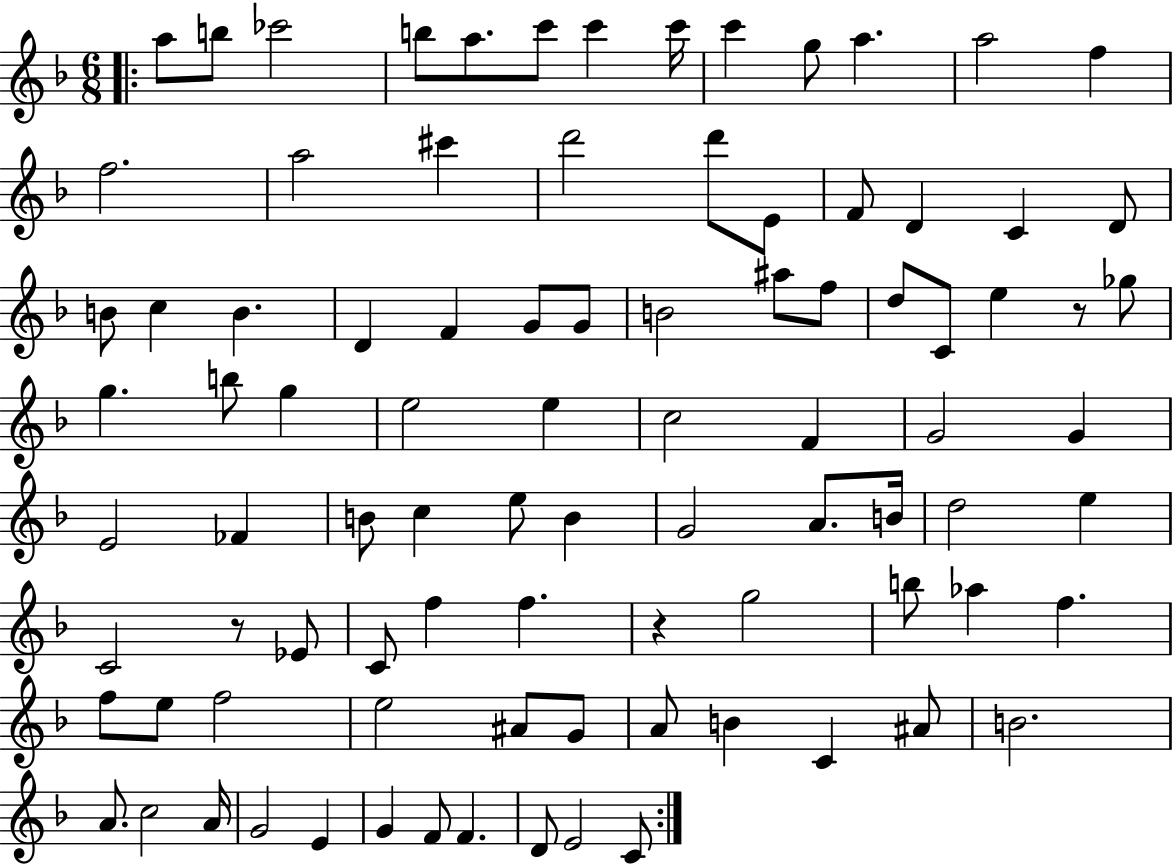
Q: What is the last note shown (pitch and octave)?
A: C4